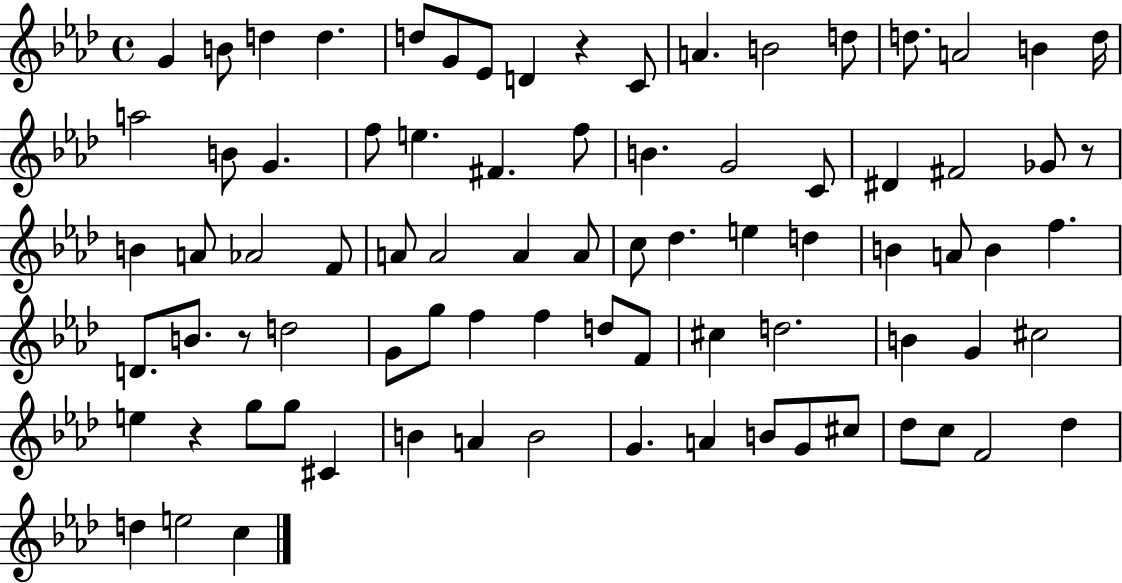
{
  \clef treble
  \time 4/4
  \defaultTimeSignature
  \key aes \major
  g'4 b'8 d''4 d''4. | d''8 g'8 ees'8 d'4 r4 c'8 | a'4. b'2 d''8 | d''8. a'2 b'4 d''16 | \break a''2 b'8 g'4. | f''8 e''4. fis'4. f''8 | b'4. g'2 c'8 | dis'4 fis'2 ges'8 r8 | \break b'4 a'8 aes'2 f'8 | a'8 a'2 a'4 a'8 | c''8 des''4. e''4 d''4 | b'4 a'8 b'4 f''4. | \break d'8. b'8. r8 d''2 | g'8 g''8 f''4 f''4 d''8 f'8 | cis''4 d''2. | b'4 g'4 cis''2 | \break e''4 r4 g''8 g''8 cis'4 | b'4 a'4 b'2 | g'4. a'4 b'8 g'8 cis''8 | des''8 c''8 f'2 des''4 | \break d''4 e''2 c''4 | \bar "|."
}